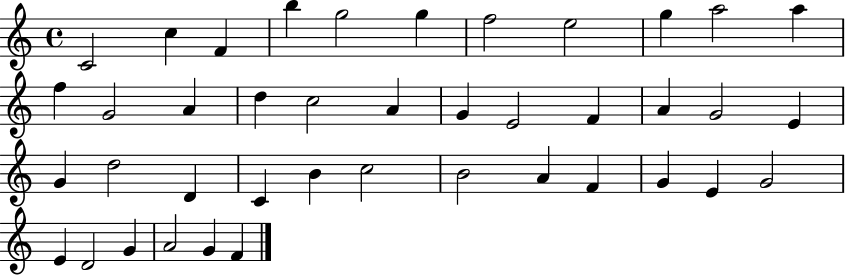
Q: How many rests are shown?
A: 0